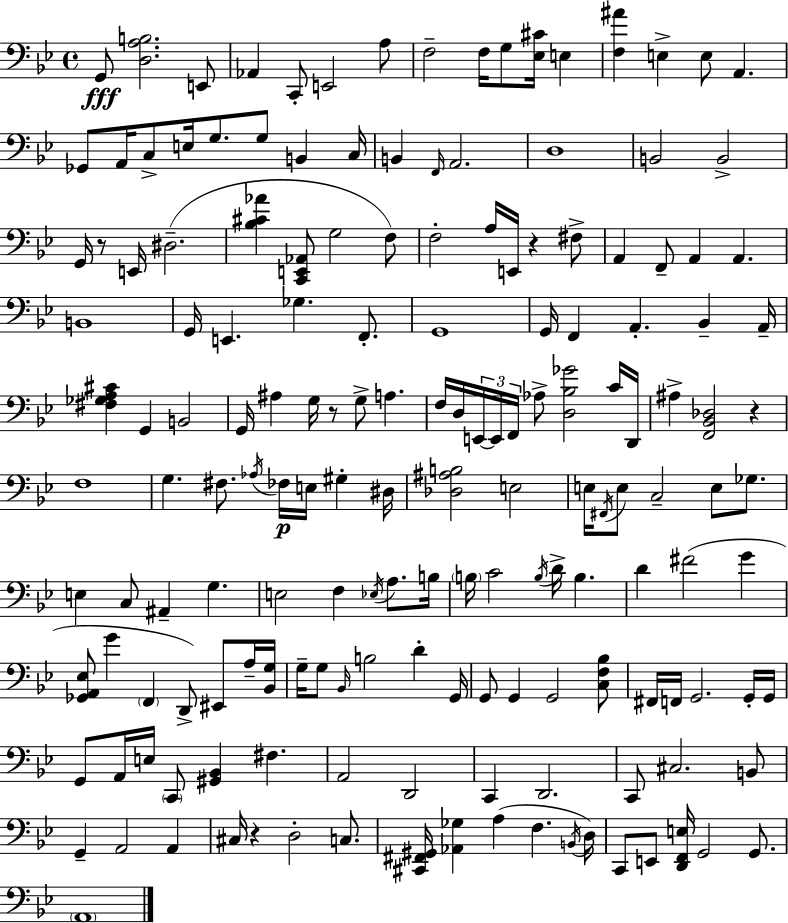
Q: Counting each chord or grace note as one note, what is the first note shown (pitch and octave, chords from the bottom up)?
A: G2